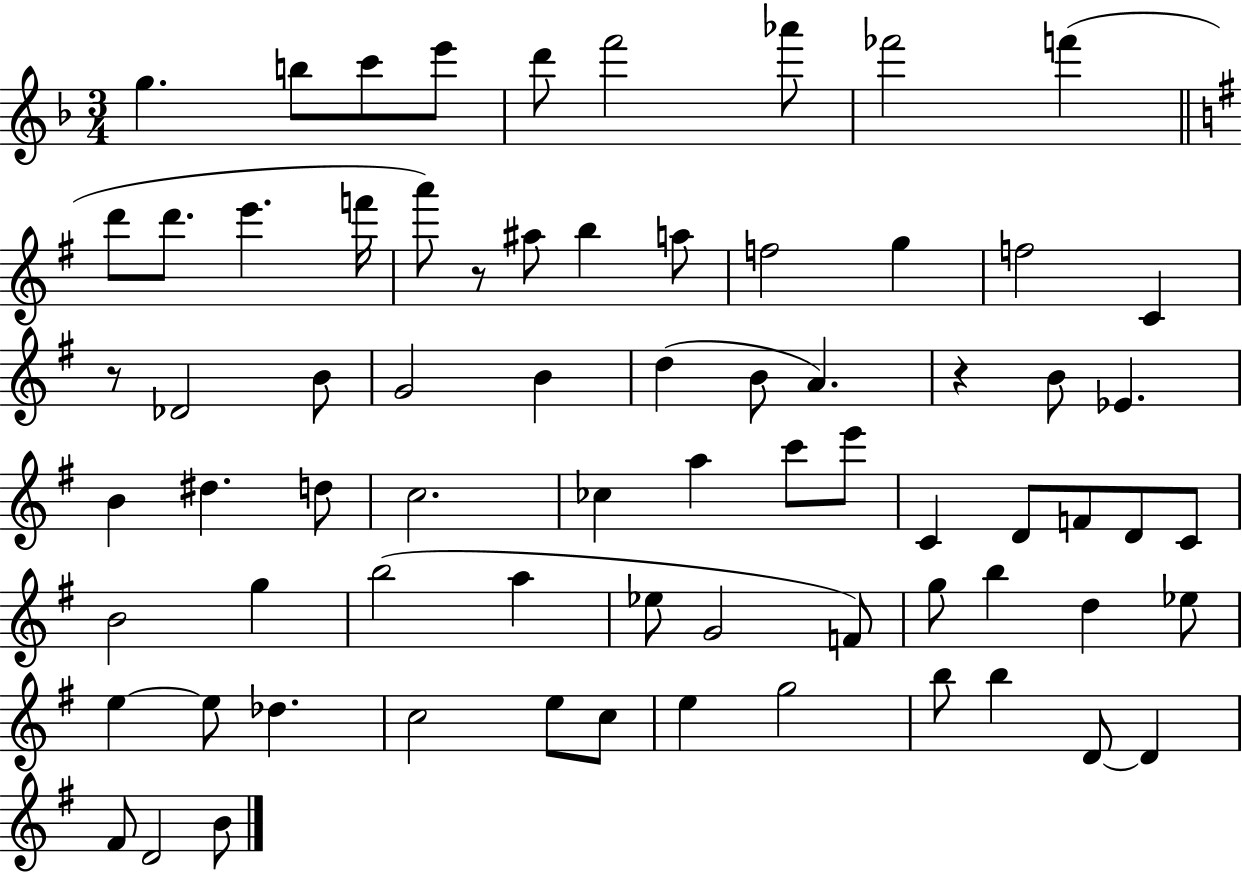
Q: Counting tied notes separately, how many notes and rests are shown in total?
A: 72